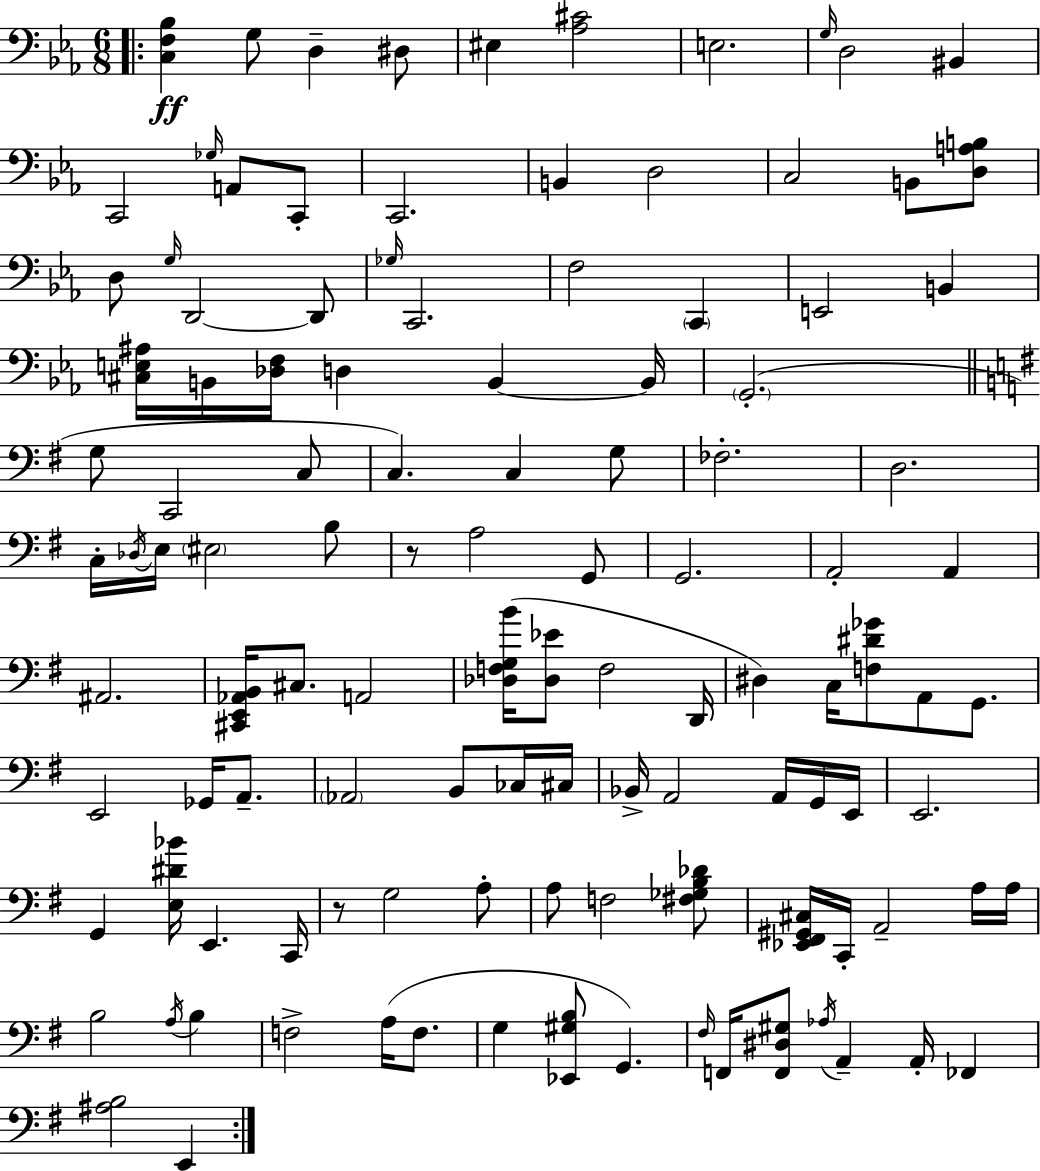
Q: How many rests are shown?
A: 2